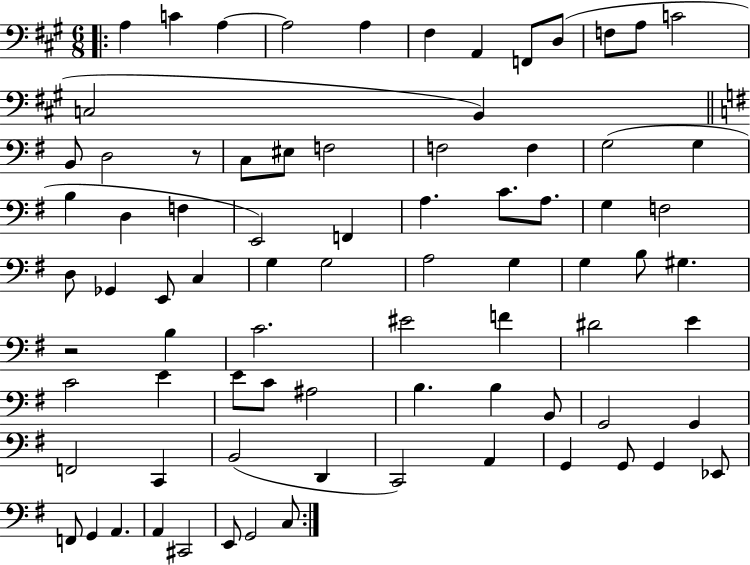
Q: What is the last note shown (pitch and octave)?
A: C3